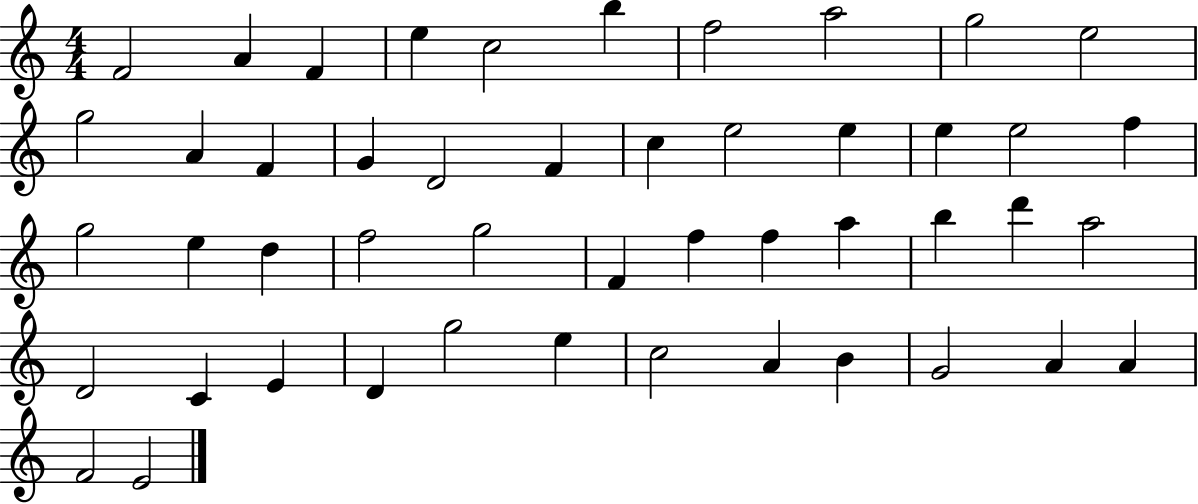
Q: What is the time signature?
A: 4/4